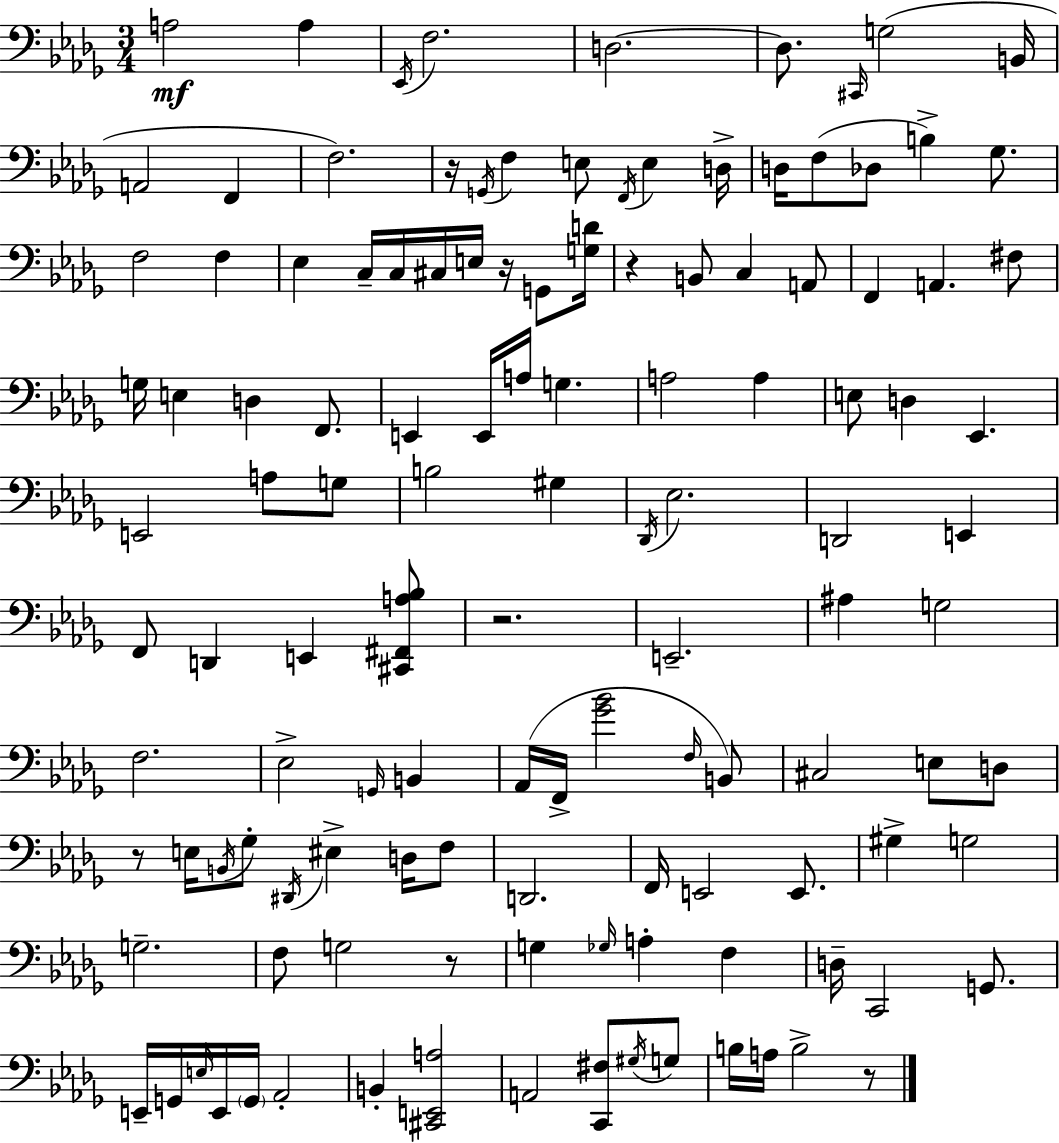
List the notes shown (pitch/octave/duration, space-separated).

A3/h A3/q {Eb2/s} F3/h. D3/h. D3/e. {C#2/s} G3/h B2/s A2/h F2/q F3/h. R/s {G2/s} F3/q E3/e {F2/s} E3/q D3/s D3/s F3/e Db3/e B3/q Gb3/e. F3/h F3/q Eb3/q C3/s C3/s C#3/s E3/s R/s G2/e [G3,D4]/s R/q B2/e C3/q A2/e F2/q A2/q. F#3/e G3/s E3/q D3/q F2/e. E2/q E2/s A3/s G3/q. A3/h A3/q E3/e D3/q Eb2/q. E2/h A3/e G3/e B3/h G#3/q {Db2/s} Eb3/h. D2/h E2/q F2/e D2/q E2/q [C#2,F#2,A3,Bb3]/e R/h. E2/h. A#3/q G3/h F3/h. Eb3/h {G2/s} B2/q Ab2/s F2/s [Gb4,Bb4]/h {F3/s} B2/e C#3/h E3/e D3/e R/e E3/s {B2/s} Gb3/e {D#2/s} E#3/q D3/s F3/e D2/h. F2/s E2/h E2/e. G#3/q G3/h G3/h. F3/e G3/h R/e G3/q {Gb3/s} A3/q F3/q D3/s C2/h G2/e. E2/s G2/s {E3/s} E2/s G2/s Ab2/h B2/q [C#2,E2,A3]/h A2/h [C2,F#3]/e {G#3/s} G3/e B3/s A3/s B3/h R/e